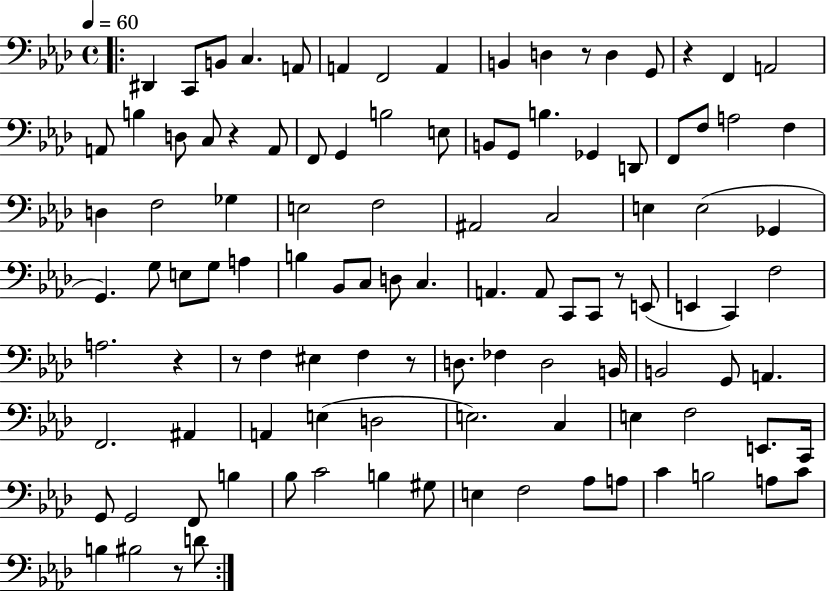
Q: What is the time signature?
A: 4/4